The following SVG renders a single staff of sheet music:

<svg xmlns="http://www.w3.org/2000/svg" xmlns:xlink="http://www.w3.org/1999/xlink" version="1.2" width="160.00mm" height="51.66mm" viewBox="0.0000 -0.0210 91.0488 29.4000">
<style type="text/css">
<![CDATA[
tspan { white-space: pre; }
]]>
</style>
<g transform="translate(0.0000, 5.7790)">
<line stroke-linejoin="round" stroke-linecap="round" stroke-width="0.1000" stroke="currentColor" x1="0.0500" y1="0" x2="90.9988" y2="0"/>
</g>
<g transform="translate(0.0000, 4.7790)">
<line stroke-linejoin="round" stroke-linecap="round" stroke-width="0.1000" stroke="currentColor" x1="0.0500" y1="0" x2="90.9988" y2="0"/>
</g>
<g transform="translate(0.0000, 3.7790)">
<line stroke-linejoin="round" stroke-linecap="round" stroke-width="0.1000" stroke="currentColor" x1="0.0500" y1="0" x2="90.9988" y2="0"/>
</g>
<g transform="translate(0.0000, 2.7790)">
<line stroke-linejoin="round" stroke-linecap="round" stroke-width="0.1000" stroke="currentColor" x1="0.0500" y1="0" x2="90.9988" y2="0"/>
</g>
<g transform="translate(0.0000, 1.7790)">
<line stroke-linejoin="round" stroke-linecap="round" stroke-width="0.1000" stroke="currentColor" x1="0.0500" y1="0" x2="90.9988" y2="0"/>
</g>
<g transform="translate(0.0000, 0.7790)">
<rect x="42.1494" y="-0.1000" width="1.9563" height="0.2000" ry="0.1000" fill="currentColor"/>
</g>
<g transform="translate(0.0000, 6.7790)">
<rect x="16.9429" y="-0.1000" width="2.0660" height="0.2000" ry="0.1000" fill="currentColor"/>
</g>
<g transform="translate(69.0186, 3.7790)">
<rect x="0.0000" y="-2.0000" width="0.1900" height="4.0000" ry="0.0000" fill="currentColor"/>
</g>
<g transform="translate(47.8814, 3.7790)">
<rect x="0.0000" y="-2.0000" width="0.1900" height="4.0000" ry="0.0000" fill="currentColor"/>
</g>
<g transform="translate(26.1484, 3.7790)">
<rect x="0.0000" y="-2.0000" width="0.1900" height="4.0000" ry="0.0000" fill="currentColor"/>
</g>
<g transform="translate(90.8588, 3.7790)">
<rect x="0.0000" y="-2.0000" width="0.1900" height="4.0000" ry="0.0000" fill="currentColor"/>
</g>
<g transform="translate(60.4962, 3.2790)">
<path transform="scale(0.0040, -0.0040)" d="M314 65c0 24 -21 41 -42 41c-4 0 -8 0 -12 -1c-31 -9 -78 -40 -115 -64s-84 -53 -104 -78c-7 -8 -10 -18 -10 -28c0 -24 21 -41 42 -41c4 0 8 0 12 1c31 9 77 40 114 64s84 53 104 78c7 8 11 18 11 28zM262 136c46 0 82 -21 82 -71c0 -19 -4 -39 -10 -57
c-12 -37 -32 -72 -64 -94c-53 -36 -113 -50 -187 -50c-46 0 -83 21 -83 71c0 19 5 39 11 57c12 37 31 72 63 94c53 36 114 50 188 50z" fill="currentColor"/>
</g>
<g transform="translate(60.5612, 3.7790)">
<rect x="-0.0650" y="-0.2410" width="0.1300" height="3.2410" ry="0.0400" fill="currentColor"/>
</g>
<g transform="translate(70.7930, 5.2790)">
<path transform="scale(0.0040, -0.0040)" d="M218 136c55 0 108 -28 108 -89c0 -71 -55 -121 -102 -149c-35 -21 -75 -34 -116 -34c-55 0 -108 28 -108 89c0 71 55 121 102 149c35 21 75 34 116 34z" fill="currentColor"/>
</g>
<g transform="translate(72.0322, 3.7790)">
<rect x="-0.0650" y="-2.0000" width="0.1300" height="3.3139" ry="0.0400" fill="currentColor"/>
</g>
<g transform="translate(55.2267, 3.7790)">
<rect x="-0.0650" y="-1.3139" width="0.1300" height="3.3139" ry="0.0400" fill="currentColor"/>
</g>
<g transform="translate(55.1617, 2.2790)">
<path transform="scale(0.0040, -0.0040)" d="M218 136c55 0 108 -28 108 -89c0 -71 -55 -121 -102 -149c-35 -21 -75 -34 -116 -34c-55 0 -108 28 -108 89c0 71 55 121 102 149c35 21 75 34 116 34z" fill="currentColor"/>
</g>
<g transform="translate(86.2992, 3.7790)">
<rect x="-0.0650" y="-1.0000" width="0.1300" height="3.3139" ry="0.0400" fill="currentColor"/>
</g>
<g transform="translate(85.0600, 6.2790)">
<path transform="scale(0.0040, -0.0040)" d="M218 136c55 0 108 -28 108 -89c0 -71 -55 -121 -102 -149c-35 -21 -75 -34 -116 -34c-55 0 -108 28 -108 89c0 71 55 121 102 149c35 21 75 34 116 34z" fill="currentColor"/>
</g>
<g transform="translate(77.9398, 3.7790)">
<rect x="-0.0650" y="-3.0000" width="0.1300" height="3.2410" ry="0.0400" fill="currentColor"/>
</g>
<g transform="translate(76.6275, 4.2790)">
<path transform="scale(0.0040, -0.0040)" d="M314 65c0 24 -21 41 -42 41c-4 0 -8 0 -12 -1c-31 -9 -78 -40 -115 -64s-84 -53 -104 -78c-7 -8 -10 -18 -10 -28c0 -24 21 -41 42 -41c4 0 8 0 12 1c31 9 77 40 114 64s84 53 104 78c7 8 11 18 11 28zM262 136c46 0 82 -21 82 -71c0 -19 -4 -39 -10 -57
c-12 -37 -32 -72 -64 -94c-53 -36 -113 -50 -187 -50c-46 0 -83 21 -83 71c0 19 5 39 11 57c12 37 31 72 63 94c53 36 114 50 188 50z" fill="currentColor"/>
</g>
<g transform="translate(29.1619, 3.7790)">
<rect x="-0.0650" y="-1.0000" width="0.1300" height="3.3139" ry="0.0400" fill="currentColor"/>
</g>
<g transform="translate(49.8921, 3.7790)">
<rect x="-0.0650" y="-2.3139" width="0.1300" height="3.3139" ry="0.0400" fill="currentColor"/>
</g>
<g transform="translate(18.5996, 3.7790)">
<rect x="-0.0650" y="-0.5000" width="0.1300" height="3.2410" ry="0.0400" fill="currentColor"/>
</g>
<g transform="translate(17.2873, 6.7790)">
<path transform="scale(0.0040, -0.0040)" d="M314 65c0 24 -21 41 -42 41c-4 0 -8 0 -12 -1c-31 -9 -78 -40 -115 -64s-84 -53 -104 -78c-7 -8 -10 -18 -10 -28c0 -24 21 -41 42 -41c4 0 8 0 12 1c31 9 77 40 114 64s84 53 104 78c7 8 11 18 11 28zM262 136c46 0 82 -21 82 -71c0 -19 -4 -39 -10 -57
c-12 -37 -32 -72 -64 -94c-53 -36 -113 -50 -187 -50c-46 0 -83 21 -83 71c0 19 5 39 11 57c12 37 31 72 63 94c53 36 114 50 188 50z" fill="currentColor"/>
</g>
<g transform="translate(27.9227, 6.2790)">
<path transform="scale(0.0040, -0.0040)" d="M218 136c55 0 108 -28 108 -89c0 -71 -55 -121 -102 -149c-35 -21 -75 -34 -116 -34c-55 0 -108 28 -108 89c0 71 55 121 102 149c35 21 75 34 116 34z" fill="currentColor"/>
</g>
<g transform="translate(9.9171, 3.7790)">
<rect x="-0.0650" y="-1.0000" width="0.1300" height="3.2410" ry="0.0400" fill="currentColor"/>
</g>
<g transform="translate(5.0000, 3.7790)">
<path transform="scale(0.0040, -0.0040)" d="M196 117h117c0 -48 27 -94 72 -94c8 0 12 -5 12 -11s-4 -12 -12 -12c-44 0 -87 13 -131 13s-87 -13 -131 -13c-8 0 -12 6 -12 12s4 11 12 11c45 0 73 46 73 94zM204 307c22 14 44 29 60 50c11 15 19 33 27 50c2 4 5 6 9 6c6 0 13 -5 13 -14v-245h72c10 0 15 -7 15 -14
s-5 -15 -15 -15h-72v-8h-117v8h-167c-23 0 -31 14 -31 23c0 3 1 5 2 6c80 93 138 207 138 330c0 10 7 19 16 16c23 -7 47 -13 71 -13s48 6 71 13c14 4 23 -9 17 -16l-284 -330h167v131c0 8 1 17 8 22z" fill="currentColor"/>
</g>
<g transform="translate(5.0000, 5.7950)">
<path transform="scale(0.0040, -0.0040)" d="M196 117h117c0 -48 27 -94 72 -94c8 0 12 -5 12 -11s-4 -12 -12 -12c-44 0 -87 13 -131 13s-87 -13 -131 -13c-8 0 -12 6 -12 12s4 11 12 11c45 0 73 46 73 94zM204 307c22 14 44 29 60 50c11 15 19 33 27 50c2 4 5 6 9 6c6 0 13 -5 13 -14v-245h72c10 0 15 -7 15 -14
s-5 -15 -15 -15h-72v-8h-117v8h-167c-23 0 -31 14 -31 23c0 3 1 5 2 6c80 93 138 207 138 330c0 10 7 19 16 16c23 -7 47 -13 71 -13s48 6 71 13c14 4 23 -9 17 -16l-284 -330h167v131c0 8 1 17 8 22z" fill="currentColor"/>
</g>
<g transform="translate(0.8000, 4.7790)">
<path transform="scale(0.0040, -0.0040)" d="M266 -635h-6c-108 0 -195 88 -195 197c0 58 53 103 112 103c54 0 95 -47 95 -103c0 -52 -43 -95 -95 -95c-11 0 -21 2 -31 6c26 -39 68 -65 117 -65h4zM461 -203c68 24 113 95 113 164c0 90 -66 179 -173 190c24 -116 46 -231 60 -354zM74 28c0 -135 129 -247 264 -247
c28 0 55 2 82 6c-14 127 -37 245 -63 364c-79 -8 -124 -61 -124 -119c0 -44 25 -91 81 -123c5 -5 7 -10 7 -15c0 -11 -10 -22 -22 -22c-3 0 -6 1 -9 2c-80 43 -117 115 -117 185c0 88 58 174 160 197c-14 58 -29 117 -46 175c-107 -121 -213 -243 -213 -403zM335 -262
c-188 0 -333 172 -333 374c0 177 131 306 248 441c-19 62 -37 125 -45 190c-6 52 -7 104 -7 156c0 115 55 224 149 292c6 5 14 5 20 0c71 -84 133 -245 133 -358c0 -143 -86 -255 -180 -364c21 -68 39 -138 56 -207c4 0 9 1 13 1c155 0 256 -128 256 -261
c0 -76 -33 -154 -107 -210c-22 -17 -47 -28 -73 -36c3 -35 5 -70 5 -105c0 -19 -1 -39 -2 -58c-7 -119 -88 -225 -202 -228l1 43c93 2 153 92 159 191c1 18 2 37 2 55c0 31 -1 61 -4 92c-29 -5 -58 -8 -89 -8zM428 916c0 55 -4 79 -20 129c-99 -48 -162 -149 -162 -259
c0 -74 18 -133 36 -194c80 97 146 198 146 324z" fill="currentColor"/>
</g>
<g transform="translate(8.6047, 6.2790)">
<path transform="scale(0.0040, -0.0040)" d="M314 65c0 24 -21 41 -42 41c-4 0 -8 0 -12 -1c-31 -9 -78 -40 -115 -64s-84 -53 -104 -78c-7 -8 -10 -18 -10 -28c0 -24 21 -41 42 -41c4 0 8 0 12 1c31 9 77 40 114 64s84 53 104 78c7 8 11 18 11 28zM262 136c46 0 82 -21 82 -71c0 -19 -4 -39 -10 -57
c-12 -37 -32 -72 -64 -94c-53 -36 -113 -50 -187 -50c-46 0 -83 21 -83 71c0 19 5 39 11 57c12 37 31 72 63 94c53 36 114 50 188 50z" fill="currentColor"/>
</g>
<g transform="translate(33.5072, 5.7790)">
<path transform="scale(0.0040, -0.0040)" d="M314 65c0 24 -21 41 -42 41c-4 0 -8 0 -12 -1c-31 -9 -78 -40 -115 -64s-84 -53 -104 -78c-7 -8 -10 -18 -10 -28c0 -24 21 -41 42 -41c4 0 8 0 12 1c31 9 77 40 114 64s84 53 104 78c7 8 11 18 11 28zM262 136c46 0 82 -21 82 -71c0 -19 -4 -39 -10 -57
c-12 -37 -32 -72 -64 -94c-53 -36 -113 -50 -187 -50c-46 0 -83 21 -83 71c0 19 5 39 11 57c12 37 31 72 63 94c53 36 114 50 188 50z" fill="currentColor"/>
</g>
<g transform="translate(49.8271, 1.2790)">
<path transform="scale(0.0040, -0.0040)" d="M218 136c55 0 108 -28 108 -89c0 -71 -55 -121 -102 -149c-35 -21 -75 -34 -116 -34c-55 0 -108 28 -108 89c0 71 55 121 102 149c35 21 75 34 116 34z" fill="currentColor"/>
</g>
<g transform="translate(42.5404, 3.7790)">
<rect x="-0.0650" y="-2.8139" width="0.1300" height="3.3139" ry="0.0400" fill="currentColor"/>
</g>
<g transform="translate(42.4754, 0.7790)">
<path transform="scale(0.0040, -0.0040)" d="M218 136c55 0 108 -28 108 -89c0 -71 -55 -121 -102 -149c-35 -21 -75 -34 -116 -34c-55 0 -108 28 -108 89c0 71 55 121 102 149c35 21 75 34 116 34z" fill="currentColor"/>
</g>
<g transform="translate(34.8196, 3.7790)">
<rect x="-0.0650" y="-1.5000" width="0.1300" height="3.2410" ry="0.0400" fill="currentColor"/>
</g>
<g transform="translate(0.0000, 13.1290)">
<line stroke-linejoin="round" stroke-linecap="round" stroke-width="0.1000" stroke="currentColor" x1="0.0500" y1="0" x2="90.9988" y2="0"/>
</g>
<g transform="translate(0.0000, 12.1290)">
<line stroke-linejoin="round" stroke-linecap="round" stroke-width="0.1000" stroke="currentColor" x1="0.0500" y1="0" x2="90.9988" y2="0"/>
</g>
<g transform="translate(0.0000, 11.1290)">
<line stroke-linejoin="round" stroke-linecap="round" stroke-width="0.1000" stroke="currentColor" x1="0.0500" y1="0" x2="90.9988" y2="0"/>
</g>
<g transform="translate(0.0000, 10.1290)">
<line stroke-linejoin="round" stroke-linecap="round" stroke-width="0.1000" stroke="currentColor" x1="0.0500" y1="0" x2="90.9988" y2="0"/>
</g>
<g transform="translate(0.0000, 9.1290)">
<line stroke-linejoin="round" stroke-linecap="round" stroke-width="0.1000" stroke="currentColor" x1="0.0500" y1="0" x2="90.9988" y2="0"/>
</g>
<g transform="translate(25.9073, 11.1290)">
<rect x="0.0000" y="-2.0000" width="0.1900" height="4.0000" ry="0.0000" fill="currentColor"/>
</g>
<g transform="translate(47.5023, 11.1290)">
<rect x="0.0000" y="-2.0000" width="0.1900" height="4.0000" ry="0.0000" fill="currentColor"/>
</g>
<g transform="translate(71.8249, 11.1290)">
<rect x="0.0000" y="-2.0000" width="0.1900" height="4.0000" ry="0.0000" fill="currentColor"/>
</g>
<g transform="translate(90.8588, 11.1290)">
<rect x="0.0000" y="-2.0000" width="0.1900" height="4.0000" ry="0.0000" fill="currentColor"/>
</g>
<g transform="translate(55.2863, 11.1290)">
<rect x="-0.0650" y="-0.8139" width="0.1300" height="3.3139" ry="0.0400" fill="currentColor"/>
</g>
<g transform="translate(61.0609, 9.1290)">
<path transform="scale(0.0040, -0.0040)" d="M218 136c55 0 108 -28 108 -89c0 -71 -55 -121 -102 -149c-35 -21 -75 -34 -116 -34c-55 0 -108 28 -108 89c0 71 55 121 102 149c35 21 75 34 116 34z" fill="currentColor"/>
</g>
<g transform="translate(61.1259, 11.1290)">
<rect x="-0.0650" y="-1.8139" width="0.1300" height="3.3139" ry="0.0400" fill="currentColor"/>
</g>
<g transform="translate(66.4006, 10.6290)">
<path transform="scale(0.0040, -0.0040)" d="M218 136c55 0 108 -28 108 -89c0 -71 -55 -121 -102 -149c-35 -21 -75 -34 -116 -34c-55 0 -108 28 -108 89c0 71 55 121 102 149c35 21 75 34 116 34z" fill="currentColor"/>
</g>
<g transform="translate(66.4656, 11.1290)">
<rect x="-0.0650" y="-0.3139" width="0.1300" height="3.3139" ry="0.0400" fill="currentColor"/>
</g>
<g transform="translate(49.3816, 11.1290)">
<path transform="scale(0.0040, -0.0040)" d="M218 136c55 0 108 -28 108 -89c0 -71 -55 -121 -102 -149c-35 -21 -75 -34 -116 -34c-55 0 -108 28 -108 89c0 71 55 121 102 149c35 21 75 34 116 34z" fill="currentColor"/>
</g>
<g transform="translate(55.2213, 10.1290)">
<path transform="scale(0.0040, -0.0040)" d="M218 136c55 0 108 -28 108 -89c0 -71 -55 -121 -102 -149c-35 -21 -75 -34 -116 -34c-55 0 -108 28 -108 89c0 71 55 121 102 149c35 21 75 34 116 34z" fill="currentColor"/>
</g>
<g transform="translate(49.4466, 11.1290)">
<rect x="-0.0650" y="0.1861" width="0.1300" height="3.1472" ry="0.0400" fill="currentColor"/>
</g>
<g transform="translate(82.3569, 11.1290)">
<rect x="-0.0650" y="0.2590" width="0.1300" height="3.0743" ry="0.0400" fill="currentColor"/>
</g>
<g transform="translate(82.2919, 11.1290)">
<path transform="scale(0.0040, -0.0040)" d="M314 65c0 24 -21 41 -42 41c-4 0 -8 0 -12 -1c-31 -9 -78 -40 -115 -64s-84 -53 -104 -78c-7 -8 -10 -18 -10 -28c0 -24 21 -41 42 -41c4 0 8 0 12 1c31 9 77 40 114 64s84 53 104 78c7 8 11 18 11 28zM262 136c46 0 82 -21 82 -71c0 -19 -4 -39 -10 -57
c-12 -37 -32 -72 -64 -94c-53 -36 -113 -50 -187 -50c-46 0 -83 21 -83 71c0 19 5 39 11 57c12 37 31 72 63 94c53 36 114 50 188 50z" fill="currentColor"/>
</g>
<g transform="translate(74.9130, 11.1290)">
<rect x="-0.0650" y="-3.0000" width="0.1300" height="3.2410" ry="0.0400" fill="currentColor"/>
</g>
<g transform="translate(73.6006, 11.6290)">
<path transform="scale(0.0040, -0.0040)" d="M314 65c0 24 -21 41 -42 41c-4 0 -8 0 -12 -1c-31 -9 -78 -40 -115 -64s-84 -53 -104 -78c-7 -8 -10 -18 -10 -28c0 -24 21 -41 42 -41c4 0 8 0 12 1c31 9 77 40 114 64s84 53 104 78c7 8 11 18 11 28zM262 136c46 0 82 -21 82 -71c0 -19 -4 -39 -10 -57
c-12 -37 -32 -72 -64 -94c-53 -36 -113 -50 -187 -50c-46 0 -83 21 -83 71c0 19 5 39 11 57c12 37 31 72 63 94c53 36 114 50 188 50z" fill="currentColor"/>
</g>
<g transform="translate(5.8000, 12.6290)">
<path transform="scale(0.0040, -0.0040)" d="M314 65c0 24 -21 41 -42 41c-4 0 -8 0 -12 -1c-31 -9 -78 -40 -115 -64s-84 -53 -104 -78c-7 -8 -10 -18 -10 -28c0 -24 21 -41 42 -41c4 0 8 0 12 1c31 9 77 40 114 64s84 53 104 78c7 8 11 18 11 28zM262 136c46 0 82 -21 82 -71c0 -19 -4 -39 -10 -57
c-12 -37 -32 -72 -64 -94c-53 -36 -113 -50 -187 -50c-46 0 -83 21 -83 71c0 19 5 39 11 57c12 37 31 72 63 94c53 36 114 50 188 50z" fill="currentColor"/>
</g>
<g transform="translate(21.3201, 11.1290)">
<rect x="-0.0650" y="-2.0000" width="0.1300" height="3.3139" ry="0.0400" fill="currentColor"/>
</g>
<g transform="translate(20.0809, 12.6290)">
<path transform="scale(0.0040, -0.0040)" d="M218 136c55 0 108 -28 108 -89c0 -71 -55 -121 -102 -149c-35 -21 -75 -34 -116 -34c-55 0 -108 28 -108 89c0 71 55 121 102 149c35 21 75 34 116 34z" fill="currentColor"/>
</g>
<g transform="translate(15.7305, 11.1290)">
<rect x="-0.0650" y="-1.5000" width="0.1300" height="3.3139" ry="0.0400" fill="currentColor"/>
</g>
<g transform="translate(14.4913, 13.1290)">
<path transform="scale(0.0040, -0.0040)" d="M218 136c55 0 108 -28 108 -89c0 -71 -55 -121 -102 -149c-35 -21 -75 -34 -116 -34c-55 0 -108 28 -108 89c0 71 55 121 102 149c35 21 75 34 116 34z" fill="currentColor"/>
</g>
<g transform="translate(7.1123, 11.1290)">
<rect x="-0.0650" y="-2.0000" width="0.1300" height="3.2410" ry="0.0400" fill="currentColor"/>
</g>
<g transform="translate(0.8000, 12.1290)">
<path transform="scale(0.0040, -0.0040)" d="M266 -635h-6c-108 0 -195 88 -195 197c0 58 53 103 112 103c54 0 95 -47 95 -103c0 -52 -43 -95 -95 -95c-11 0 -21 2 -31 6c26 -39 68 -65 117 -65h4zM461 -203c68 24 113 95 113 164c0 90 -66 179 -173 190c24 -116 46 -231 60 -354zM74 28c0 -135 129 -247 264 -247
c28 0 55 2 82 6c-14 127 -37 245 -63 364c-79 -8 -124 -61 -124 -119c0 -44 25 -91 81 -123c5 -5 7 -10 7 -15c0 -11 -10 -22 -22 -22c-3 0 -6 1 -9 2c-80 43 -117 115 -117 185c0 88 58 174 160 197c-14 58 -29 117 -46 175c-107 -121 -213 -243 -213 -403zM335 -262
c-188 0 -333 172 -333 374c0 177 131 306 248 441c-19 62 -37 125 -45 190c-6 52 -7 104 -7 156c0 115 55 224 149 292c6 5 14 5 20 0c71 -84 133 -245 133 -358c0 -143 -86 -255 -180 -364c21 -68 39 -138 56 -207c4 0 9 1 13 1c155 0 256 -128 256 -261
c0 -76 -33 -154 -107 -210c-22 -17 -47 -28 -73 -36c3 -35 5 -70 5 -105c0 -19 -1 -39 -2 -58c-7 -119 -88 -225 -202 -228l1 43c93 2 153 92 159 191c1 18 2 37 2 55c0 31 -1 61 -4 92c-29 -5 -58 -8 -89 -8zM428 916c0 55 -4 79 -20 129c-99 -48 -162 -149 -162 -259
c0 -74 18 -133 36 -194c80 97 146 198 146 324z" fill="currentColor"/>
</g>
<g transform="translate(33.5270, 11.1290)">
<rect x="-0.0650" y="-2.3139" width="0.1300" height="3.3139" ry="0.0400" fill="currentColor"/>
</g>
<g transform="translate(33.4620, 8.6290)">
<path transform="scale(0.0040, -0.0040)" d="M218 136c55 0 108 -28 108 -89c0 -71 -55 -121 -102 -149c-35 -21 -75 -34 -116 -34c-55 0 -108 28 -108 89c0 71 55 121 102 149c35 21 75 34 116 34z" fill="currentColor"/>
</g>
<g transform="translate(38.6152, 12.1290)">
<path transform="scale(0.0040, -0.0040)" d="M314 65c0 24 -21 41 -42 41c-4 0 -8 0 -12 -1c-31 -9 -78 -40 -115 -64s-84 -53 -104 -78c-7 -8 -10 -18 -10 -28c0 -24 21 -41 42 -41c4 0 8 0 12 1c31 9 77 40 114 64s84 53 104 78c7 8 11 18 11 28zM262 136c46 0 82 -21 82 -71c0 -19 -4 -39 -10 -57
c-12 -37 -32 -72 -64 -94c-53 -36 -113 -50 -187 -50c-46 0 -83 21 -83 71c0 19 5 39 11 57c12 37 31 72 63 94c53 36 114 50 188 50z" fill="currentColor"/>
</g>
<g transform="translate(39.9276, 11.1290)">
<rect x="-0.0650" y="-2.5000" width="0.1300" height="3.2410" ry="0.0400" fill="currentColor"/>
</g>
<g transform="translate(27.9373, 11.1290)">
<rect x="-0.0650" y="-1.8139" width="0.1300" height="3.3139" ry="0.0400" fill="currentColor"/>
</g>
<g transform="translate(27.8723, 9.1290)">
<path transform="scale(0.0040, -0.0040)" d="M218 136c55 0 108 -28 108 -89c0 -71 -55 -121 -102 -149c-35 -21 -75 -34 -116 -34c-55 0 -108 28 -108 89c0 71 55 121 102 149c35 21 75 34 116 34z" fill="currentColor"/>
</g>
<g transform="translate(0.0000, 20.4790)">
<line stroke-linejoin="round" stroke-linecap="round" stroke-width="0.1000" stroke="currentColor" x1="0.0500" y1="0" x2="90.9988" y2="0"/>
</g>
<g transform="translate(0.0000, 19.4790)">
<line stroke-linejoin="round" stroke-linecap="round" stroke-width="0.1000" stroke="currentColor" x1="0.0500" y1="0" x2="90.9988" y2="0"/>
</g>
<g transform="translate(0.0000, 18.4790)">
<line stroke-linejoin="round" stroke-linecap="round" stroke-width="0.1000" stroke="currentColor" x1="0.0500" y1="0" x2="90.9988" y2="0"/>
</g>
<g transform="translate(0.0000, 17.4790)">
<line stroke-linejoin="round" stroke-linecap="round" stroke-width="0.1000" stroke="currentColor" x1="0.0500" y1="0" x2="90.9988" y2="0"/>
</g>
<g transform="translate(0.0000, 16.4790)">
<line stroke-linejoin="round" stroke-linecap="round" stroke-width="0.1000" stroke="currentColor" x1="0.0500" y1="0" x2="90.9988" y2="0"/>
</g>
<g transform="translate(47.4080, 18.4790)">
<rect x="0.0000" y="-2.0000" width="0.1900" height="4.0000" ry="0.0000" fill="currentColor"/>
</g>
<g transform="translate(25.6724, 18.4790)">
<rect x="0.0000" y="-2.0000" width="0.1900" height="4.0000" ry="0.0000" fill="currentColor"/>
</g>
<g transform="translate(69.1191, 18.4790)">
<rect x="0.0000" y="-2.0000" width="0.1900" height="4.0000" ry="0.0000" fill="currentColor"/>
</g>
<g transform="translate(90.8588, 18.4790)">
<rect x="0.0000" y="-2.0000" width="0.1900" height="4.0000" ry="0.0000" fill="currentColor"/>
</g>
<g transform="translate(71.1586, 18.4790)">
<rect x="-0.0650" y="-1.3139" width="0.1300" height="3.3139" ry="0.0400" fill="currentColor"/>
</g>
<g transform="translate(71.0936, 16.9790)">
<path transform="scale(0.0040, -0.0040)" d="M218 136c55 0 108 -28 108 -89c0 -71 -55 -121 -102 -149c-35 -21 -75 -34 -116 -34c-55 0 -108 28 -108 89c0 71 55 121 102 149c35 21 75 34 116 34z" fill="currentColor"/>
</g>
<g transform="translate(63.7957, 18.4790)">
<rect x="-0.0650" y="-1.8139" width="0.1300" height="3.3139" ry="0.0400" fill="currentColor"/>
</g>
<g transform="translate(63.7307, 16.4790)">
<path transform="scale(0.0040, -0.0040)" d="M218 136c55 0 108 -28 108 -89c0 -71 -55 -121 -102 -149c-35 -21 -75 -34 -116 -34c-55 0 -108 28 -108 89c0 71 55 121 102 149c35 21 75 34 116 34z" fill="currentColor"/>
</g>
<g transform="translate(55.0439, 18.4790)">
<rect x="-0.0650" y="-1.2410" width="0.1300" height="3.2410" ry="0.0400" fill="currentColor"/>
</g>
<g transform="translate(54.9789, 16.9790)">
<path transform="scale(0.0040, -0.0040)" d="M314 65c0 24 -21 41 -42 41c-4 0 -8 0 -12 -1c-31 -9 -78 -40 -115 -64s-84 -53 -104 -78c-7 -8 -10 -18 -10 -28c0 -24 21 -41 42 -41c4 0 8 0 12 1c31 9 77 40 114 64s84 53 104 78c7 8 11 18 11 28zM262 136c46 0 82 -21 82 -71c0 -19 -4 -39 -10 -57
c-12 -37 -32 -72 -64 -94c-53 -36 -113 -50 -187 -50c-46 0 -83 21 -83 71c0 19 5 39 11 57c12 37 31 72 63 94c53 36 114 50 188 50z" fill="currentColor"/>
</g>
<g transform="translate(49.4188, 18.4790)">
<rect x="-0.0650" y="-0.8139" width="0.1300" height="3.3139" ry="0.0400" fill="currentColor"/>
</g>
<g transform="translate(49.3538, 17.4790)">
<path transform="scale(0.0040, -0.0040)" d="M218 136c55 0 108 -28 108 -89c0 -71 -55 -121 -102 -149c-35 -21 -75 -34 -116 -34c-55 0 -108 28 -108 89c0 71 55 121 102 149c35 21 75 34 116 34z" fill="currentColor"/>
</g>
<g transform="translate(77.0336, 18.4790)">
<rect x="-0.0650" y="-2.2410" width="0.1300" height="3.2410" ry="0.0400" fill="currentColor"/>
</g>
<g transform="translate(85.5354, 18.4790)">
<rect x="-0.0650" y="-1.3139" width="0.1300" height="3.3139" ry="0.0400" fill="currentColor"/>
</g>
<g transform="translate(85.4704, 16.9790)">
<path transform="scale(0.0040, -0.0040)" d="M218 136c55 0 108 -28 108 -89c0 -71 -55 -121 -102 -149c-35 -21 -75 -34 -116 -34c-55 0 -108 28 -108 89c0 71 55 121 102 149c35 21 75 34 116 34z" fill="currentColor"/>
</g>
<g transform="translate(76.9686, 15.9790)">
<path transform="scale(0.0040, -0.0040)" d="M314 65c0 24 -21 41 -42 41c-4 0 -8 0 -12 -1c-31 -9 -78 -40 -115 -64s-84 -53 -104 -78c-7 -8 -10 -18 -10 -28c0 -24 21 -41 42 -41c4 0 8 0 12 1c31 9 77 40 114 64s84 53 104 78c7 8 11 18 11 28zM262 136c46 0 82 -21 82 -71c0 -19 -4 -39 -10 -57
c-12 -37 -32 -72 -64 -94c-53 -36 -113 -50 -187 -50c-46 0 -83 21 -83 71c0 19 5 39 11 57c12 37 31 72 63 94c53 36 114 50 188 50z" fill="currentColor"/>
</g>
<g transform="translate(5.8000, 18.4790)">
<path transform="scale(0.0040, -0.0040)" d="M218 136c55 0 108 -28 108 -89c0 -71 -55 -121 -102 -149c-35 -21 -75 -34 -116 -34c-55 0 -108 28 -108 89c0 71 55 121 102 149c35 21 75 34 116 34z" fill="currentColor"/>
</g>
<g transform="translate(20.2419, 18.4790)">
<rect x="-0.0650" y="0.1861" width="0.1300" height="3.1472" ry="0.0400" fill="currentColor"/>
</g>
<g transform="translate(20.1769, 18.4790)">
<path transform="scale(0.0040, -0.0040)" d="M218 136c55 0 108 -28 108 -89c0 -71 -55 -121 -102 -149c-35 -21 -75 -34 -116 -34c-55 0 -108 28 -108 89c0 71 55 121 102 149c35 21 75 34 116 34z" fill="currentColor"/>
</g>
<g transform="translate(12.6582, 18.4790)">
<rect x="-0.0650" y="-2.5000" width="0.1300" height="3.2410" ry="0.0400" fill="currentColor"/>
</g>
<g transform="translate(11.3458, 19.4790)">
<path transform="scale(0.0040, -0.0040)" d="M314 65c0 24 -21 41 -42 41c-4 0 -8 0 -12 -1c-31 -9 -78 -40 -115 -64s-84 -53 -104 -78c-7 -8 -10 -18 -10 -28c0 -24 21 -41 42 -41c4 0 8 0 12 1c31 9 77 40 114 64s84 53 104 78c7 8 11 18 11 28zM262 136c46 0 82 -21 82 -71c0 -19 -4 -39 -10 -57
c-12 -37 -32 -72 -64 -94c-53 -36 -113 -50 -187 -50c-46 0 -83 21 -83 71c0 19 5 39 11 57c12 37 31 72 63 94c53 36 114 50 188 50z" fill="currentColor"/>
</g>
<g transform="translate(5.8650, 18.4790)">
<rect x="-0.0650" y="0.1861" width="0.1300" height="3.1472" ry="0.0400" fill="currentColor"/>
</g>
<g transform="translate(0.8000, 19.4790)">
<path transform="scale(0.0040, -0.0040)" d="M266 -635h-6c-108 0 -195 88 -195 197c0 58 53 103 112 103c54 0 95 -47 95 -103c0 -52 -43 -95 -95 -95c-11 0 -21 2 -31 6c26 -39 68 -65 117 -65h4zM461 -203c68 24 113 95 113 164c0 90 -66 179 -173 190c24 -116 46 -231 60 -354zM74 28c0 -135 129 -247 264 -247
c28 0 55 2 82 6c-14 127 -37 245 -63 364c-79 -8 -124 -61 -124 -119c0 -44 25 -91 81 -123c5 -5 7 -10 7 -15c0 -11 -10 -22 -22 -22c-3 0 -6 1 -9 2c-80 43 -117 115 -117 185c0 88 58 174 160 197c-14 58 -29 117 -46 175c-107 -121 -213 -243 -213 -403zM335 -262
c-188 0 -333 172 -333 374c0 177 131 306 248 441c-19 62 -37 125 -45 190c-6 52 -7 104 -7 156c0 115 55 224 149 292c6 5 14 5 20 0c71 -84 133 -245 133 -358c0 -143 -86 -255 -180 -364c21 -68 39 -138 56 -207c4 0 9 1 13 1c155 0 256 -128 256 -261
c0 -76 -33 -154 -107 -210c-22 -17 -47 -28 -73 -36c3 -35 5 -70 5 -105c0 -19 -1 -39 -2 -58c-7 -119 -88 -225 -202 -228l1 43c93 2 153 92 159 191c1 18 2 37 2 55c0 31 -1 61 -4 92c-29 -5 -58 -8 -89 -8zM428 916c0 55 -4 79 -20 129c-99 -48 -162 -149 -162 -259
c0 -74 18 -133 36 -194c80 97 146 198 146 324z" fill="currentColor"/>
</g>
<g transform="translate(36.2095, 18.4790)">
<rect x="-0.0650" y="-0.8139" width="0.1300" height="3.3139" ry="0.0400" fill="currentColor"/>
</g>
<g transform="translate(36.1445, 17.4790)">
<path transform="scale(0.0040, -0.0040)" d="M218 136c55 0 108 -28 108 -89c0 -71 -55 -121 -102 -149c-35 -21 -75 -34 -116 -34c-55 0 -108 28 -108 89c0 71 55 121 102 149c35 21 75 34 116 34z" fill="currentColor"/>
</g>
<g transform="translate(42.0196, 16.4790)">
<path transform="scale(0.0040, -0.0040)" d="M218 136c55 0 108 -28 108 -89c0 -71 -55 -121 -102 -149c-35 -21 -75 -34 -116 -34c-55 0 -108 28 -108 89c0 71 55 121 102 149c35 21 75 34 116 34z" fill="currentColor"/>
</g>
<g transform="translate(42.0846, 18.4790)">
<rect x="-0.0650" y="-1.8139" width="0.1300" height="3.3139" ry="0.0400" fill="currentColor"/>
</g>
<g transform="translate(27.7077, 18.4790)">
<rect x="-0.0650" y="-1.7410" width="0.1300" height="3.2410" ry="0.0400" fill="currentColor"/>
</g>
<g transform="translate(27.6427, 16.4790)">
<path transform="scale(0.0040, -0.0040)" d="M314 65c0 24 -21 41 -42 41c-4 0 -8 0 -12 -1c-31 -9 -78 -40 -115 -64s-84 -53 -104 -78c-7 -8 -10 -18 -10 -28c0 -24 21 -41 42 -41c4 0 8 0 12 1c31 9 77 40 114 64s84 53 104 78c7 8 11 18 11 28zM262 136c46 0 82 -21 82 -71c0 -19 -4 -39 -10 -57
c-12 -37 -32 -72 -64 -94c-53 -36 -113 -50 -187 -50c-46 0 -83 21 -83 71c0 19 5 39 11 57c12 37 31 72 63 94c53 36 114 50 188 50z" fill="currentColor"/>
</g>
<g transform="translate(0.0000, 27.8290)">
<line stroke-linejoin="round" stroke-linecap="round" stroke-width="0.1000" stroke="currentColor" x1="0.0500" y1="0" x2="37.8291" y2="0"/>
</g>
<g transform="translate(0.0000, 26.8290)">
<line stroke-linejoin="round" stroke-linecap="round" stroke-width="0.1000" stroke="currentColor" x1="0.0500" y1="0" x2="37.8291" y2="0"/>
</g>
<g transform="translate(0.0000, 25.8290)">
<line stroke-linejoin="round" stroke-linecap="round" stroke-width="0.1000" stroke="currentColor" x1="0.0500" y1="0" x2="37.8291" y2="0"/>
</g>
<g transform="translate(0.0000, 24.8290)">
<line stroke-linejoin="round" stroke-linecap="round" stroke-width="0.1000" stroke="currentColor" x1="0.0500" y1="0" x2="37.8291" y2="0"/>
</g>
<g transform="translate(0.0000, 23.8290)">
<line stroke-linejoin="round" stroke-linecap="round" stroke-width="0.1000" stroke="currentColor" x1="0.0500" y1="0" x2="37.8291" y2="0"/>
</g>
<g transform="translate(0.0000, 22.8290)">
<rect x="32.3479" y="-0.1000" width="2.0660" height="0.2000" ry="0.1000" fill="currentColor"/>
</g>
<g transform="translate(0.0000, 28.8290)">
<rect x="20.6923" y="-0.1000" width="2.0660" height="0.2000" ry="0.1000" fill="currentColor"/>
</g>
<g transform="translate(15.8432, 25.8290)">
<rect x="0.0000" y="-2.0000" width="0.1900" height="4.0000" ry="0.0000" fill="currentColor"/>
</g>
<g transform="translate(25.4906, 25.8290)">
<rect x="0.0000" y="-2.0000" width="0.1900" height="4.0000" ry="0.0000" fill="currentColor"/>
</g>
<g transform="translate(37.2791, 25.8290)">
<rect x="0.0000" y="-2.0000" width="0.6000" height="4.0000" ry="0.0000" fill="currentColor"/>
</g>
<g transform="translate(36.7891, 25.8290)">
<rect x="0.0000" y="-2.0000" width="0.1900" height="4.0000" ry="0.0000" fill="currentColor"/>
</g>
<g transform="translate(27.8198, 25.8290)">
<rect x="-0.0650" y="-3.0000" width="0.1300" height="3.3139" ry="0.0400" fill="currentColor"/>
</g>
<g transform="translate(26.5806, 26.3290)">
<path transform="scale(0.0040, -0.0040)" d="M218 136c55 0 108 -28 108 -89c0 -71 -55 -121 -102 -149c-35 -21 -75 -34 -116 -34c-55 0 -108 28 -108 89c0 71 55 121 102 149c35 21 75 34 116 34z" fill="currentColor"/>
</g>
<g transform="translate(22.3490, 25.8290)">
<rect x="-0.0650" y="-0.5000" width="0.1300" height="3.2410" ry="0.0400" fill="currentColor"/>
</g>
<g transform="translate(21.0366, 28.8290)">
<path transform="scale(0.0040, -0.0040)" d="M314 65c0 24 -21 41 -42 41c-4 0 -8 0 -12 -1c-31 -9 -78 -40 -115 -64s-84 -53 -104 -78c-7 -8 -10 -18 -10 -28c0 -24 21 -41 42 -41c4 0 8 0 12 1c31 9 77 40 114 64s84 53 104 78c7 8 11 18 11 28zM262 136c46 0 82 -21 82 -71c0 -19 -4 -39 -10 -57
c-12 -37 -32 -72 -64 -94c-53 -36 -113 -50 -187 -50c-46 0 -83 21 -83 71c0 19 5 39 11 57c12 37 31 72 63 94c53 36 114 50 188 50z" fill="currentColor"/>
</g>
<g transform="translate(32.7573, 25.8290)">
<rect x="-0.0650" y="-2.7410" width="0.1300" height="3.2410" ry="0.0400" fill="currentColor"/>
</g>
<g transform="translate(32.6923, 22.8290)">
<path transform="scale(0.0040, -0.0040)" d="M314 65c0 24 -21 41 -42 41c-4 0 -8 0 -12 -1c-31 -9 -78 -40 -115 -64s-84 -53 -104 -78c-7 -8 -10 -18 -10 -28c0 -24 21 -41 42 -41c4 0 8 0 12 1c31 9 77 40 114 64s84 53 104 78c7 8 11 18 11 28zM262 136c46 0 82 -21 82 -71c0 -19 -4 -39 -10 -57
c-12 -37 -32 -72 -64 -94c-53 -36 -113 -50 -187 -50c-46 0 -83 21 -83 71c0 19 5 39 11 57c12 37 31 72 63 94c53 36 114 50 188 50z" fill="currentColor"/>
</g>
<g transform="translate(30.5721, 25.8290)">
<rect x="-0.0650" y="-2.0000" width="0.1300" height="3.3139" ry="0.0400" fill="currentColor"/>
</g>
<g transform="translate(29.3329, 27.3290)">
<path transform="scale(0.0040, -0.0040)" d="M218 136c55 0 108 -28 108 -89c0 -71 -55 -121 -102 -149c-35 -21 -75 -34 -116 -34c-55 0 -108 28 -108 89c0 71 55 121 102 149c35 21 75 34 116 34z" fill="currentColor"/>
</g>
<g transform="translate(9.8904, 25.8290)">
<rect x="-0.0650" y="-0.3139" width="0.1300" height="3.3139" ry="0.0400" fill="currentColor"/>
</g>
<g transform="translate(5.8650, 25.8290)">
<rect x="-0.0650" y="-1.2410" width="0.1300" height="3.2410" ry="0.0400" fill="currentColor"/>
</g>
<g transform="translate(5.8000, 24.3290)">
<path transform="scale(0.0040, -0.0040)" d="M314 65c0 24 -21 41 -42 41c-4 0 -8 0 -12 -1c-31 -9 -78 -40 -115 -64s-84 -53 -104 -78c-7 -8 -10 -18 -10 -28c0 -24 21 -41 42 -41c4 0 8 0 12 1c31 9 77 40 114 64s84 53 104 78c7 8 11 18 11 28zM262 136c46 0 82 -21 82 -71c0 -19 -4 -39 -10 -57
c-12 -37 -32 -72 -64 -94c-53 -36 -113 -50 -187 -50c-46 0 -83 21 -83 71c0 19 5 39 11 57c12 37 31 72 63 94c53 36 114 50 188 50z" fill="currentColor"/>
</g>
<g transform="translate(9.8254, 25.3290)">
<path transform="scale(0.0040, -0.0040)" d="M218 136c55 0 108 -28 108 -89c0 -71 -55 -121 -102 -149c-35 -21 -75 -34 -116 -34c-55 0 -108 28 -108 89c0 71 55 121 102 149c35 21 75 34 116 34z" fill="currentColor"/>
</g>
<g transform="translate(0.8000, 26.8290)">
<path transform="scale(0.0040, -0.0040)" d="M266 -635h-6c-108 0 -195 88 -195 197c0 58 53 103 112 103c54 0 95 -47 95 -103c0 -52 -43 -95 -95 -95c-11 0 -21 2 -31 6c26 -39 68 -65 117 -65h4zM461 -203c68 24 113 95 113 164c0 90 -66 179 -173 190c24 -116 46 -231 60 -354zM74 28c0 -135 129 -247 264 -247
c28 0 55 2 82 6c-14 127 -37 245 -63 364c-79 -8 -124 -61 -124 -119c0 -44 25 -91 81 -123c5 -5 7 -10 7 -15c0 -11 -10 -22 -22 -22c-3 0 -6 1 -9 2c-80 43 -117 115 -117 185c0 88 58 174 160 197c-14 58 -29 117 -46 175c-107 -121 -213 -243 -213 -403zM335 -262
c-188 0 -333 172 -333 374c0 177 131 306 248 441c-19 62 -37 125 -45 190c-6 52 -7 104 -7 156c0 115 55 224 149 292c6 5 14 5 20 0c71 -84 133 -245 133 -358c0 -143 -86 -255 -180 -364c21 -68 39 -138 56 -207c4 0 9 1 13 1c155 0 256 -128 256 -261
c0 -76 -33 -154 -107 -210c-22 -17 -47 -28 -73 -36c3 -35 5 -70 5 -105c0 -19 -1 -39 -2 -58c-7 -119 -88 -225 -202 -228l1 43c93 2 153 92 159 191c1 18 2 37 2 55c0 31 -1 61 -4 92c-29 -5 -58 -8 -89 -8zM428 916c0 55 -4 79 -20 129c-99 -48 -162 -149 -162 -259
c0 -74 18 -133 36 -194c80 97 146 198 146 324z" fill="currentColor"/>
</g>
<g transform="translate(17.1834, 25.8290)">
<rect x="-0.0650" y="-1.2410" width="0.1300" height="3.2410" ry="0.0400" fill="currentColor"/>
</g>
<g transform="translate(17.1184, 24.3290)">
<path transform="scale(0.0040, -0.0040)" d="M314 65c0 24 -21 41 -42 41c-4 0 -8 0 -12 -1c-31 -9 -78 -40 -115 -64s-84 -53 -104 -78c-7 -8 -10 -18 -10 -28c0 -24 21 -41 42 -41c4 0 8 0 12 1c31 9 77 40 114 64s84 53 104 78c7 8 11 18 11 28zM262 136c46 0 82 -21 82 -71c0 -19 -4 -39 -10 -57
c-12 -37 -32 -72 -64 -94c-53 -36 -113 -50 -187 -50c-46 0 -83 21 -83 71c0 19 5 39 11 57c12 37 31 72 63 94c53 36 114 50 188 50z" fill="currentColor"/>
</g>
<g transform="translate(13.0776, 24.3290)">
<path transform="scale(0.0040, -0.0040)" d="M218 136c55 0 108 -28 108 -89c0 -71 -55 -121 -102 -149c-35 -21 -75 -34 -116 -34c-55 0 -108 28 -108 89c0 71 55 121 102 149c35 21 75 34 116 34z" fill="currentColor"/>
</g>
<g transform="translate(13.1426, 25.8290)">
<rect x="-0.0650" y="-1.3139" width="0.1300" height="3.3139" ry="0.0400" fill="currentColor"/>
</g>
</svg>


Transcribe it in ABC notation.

X:1
T:
M:4/4
L:1/8
K:C
D4 C4 | D2 E4 a2 | g2 e2 c4 | F2 A4 D2 |
F4 E2 F2 | f2 g2 G4 | B2 d2 f2 c2 | A4 B4 |
B2 G4 B2 | f4 d2 f2 | d2 e4 f2 | e2 g4 e2 |
e4 c2 e2 | e4 C4 | A2 F2 a4 |]